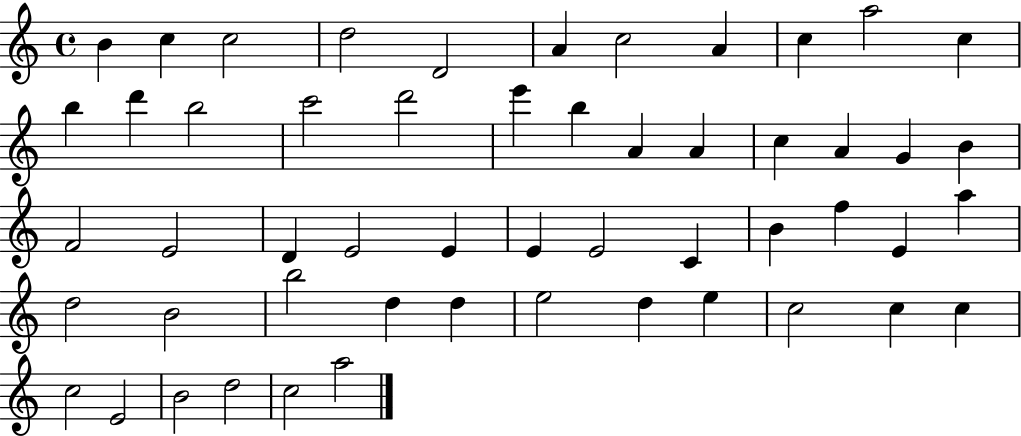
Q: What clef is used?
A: treble